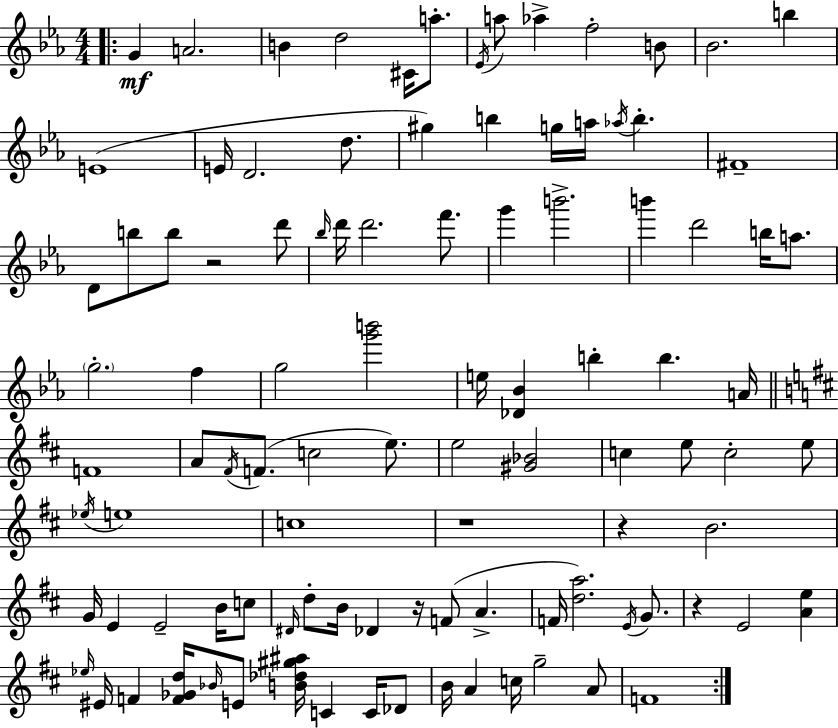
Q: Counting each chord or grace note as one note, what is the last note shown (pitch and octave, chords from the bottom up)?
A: F4